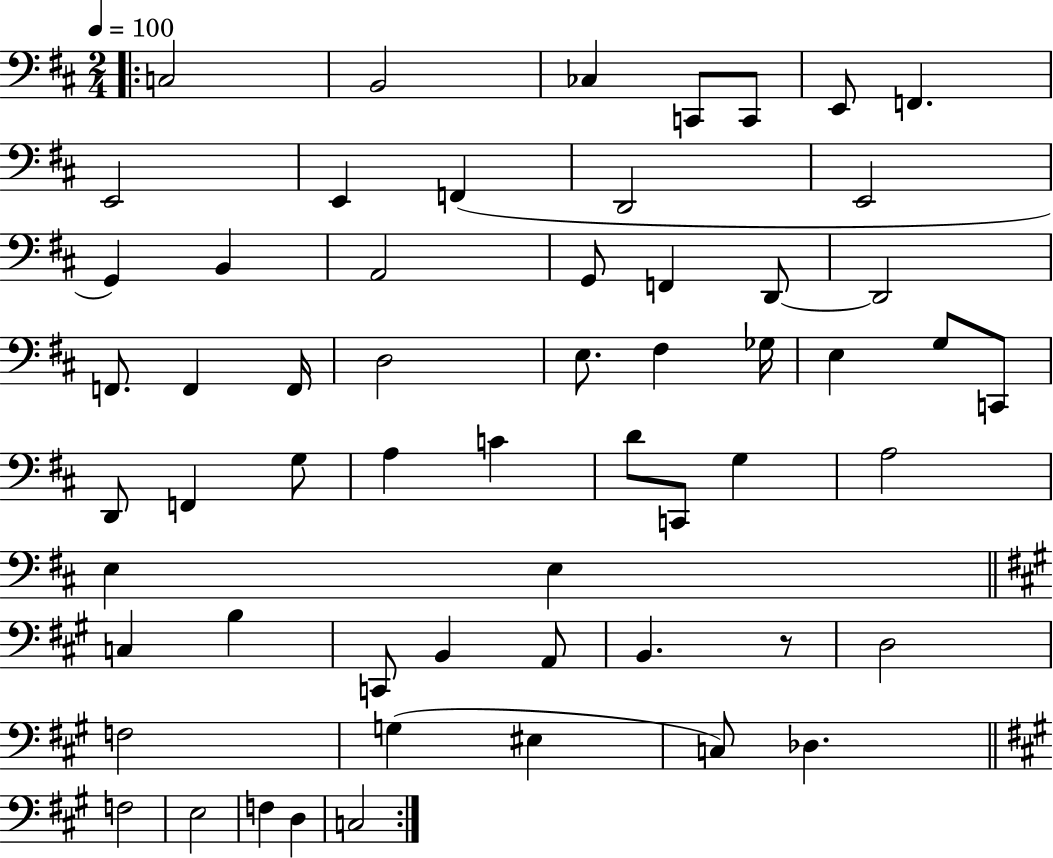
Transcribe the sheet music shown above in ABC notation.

X:1
T:
M:2/4
L:1/8
Q:1/4=100
K:D clef=bass
|: =C,4 | B,,4 | _C,2 =C,, =C,, | E,, =F,,3 |
E,,4 | E,,2 (=F,,2 | D,,4 | E,,4 |
G,,2) B,,2 | A,,4 | G,, =F,,2 D,,- | D,,4 |
=F,,3/2 =F,,2 =F,,/2 | D,4 | E,3/2 F,2 _G,/2 | E,2 G, =C,, |
D,, =F,,2 G, | A,2 =C2 | D =C,, G,2 | A,4 |
E,2 E,2 ||
K:A clef=bass
=C,2 B,2 | =C,, B,,2 A,, | B,,3 z | D,4 |
=F,4 | (=G,2 ^E,2 | =C,) _D,3 ||
K:A clef=bass
=F,4 | E,4 | =F,2 D,2 | =C,4 :|